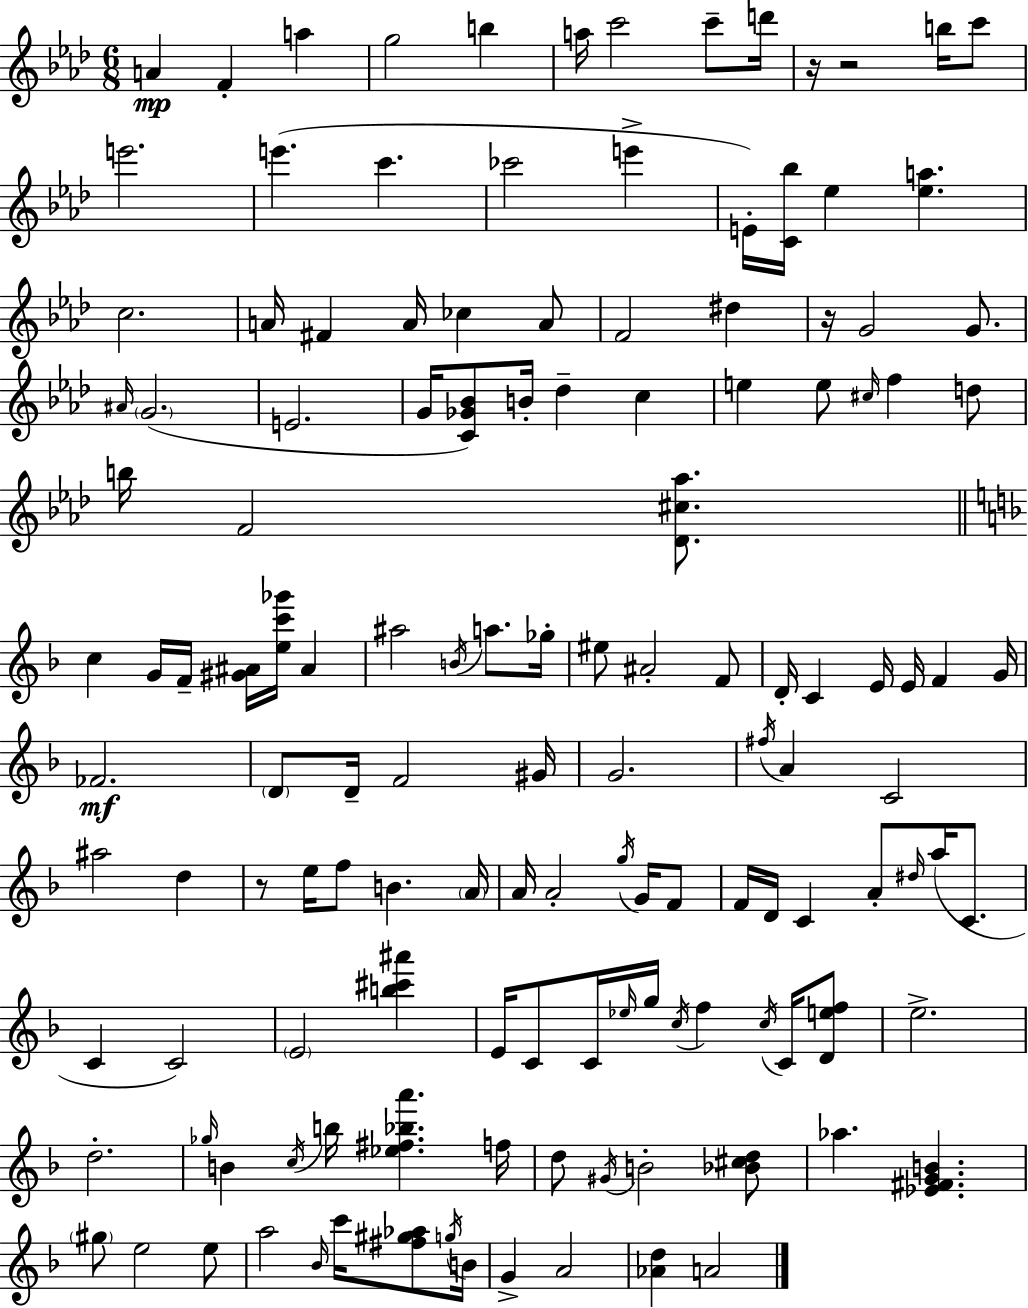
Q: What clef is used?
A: treble